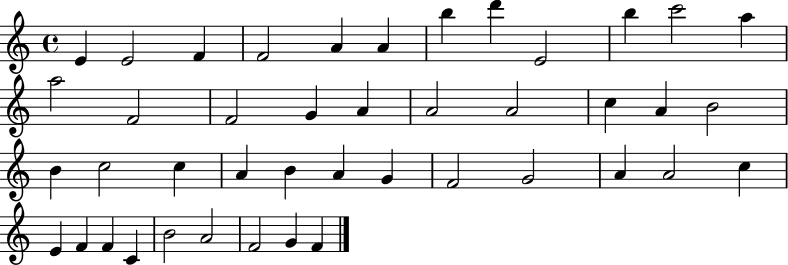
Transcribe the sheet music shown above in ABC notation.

X:1
T:
M:C
L:1/8
K:C
E2 E4 F2 | F4 A2 A2 | b2 d'2 E4 | b2 c'4 a2 |
a4 F4 | F4 G2 A2 | A4 A4 | c2 A2 B4 |
B2 c4 c2 | A2 B2 A2 G2 | F4 G4 | A2 A4 c2 |
E2 F2 F2 C2 | B4 A4 | F4 G2 F2 |]